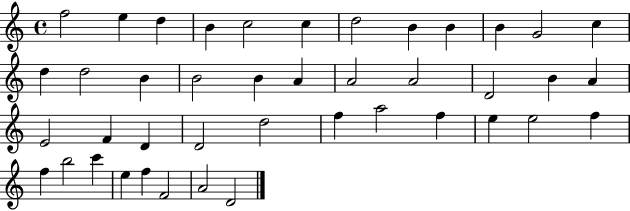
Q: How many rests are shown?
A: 0